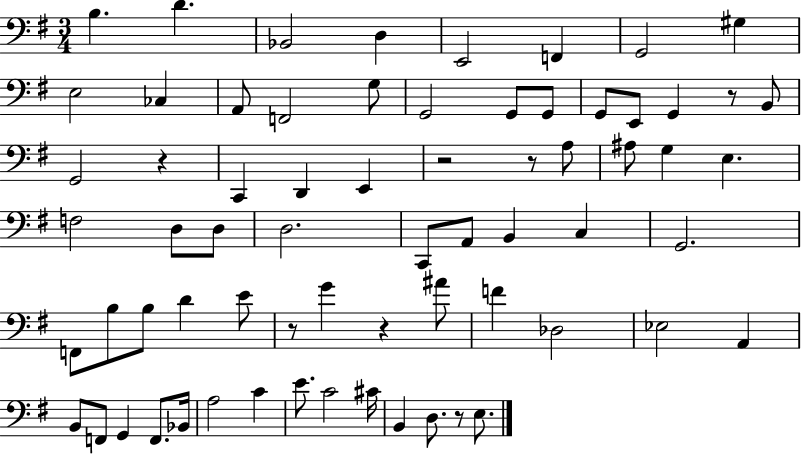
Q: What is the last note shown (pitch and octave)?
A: E3